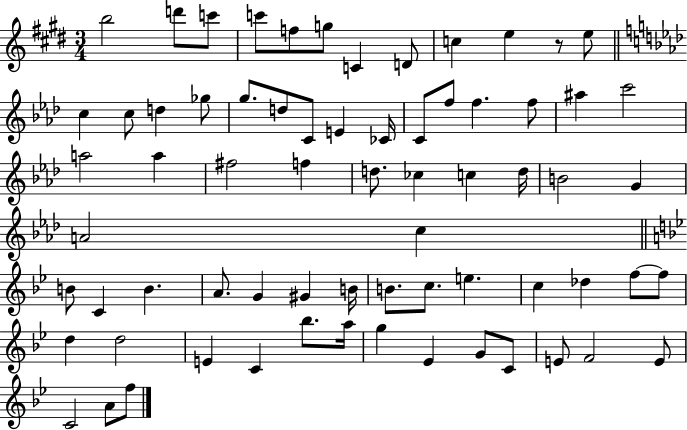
B5/h D6/e C6/e C6/e F5/e G5/e C4/q D4/e C5/q E5/q R/e E5/e C5/q C5/e D5/q Gb5/e G5/e. D5/e C4/e E4/q Cb4/s C4/e F5/e F5/q. F5/e A#5/q C6/h A5/h A5/q F#5/h F5/q D5/e. Cb5/q C5/q D5/s B4/h G4/q A4/h C5/q B4/e C4/q B4/q. A4/e. G4/q G#4/q B4/s B4/e. C5/e. E5/q. C5/q Db5/q F5/e F5/e D5/q D5/h E4/q C4/q Bb5/e. A5/s G5/q Eb4/q G4/e C4/e E4/e F4/h E4/e C4/h A4/e F5/e